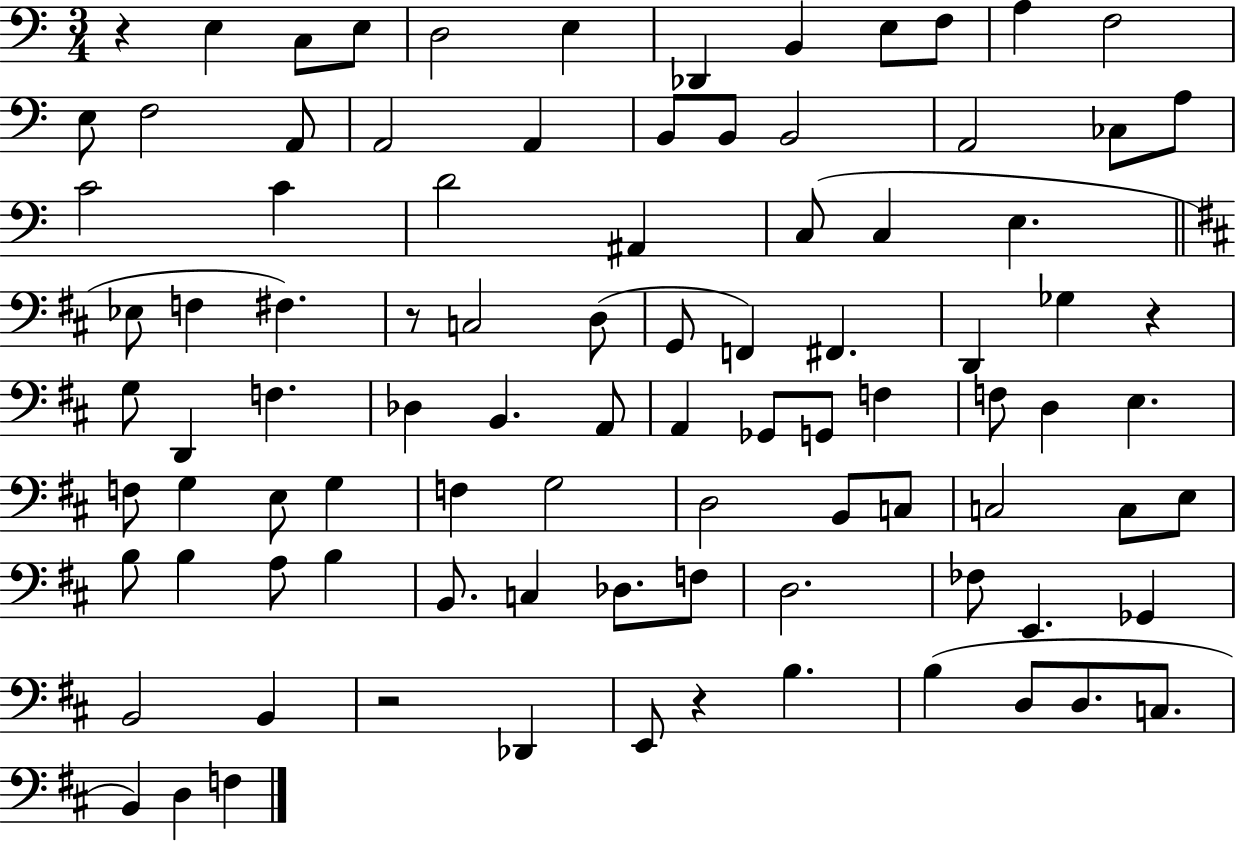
X:1
T:
M:3/4
L:1/8
K:C clef=bass
z2 E,2 C, E, | D,4 E,2 | _D,,2 B,,2 E, F, | A,2 F,4 |
E, F,4 A,, | A,,4 A,,2 | B,, B,, B,,4 | A,,4 _C, A, |
C4 C2 | D4 ^A,,2 | (C, C,2 E,3 ||
K:Bm clef=bass
_E, =F,2 ^F,3) | z =C,4 (D, | G,, =F,,2) ^F,,3 | D,,2 _G,2 z2 |
G, D,,2 =F,3 | _D,2 B,,3 A,, | A,,2 _G,, =G,, =F,2 | =F, D,2 E,3 |
=F, G,2 E, G,2 | =F,2 G,4 | D,4 B,, =C, | =C,4 =C, E, |
B, B,2 A, B,2 | B,,3/2 =C,2 _D,3/2 =F, | D,6 | _F, E,,3 _G,,2 |
B,,4 B,,2 | z4 _D,,2 | E,, z2 B,3 | (B,2 D, D,3/2 =C,3/2 |
B,,2) D,2 =F,2 |]